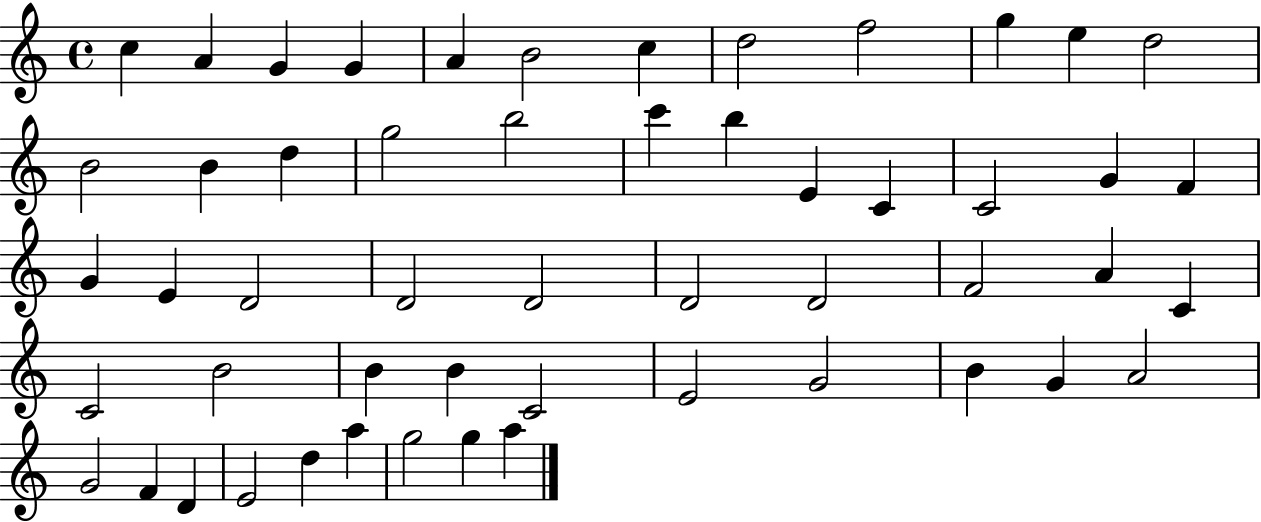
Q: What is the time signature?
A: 4/4